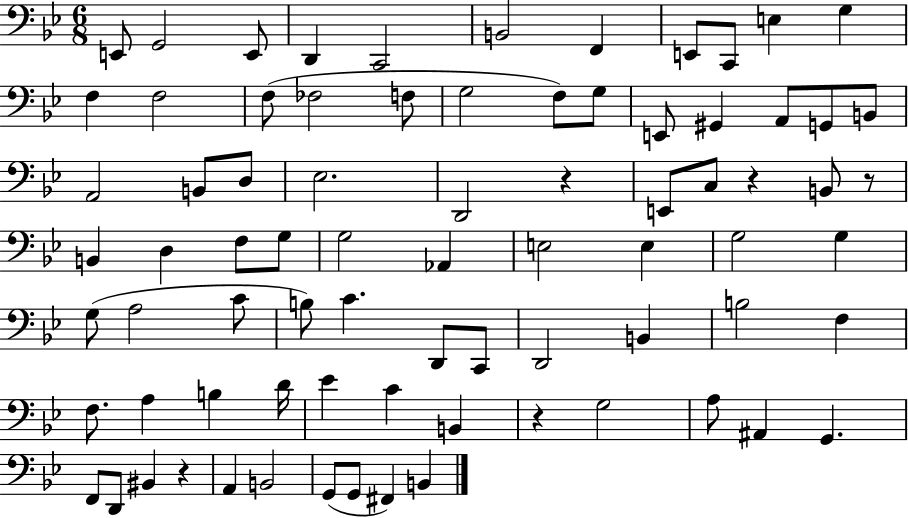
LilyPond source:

{
  \clef bass
  \numericTimeSignature
  \time 6/8
  \key bes \major
  e,8 g,2 e,8 | d,4 c,2 | b,2 f,4 | e,8 c,8 e4 g4 | \break f4 f2 | f8( fes2 f8 | g2 f8) g8 | e,8 gis,4 a,8 g,8 b,8 | \break a,2 b,8 d8 | ees2. | d,2 r4 | e,8 c8 r4 b,8 r8 | \break b,4 d4 f8 g8 | g2 aes,4 | e2 e4 | g2 g4 | \break g8( a2 c'8 | b8) c'4. d,8 c,8 | d,2 b,4 | b2 f4 | \break f8. a4 b4 d'16 | ees'4 c'4 b,4 | r4 g2 | a8 ais,4 g,4. | \break f,8 d,8 bis,4 r4 | a,4 b,2 | g,8( g,8 fis,4) b,4 | \bar "|."
}